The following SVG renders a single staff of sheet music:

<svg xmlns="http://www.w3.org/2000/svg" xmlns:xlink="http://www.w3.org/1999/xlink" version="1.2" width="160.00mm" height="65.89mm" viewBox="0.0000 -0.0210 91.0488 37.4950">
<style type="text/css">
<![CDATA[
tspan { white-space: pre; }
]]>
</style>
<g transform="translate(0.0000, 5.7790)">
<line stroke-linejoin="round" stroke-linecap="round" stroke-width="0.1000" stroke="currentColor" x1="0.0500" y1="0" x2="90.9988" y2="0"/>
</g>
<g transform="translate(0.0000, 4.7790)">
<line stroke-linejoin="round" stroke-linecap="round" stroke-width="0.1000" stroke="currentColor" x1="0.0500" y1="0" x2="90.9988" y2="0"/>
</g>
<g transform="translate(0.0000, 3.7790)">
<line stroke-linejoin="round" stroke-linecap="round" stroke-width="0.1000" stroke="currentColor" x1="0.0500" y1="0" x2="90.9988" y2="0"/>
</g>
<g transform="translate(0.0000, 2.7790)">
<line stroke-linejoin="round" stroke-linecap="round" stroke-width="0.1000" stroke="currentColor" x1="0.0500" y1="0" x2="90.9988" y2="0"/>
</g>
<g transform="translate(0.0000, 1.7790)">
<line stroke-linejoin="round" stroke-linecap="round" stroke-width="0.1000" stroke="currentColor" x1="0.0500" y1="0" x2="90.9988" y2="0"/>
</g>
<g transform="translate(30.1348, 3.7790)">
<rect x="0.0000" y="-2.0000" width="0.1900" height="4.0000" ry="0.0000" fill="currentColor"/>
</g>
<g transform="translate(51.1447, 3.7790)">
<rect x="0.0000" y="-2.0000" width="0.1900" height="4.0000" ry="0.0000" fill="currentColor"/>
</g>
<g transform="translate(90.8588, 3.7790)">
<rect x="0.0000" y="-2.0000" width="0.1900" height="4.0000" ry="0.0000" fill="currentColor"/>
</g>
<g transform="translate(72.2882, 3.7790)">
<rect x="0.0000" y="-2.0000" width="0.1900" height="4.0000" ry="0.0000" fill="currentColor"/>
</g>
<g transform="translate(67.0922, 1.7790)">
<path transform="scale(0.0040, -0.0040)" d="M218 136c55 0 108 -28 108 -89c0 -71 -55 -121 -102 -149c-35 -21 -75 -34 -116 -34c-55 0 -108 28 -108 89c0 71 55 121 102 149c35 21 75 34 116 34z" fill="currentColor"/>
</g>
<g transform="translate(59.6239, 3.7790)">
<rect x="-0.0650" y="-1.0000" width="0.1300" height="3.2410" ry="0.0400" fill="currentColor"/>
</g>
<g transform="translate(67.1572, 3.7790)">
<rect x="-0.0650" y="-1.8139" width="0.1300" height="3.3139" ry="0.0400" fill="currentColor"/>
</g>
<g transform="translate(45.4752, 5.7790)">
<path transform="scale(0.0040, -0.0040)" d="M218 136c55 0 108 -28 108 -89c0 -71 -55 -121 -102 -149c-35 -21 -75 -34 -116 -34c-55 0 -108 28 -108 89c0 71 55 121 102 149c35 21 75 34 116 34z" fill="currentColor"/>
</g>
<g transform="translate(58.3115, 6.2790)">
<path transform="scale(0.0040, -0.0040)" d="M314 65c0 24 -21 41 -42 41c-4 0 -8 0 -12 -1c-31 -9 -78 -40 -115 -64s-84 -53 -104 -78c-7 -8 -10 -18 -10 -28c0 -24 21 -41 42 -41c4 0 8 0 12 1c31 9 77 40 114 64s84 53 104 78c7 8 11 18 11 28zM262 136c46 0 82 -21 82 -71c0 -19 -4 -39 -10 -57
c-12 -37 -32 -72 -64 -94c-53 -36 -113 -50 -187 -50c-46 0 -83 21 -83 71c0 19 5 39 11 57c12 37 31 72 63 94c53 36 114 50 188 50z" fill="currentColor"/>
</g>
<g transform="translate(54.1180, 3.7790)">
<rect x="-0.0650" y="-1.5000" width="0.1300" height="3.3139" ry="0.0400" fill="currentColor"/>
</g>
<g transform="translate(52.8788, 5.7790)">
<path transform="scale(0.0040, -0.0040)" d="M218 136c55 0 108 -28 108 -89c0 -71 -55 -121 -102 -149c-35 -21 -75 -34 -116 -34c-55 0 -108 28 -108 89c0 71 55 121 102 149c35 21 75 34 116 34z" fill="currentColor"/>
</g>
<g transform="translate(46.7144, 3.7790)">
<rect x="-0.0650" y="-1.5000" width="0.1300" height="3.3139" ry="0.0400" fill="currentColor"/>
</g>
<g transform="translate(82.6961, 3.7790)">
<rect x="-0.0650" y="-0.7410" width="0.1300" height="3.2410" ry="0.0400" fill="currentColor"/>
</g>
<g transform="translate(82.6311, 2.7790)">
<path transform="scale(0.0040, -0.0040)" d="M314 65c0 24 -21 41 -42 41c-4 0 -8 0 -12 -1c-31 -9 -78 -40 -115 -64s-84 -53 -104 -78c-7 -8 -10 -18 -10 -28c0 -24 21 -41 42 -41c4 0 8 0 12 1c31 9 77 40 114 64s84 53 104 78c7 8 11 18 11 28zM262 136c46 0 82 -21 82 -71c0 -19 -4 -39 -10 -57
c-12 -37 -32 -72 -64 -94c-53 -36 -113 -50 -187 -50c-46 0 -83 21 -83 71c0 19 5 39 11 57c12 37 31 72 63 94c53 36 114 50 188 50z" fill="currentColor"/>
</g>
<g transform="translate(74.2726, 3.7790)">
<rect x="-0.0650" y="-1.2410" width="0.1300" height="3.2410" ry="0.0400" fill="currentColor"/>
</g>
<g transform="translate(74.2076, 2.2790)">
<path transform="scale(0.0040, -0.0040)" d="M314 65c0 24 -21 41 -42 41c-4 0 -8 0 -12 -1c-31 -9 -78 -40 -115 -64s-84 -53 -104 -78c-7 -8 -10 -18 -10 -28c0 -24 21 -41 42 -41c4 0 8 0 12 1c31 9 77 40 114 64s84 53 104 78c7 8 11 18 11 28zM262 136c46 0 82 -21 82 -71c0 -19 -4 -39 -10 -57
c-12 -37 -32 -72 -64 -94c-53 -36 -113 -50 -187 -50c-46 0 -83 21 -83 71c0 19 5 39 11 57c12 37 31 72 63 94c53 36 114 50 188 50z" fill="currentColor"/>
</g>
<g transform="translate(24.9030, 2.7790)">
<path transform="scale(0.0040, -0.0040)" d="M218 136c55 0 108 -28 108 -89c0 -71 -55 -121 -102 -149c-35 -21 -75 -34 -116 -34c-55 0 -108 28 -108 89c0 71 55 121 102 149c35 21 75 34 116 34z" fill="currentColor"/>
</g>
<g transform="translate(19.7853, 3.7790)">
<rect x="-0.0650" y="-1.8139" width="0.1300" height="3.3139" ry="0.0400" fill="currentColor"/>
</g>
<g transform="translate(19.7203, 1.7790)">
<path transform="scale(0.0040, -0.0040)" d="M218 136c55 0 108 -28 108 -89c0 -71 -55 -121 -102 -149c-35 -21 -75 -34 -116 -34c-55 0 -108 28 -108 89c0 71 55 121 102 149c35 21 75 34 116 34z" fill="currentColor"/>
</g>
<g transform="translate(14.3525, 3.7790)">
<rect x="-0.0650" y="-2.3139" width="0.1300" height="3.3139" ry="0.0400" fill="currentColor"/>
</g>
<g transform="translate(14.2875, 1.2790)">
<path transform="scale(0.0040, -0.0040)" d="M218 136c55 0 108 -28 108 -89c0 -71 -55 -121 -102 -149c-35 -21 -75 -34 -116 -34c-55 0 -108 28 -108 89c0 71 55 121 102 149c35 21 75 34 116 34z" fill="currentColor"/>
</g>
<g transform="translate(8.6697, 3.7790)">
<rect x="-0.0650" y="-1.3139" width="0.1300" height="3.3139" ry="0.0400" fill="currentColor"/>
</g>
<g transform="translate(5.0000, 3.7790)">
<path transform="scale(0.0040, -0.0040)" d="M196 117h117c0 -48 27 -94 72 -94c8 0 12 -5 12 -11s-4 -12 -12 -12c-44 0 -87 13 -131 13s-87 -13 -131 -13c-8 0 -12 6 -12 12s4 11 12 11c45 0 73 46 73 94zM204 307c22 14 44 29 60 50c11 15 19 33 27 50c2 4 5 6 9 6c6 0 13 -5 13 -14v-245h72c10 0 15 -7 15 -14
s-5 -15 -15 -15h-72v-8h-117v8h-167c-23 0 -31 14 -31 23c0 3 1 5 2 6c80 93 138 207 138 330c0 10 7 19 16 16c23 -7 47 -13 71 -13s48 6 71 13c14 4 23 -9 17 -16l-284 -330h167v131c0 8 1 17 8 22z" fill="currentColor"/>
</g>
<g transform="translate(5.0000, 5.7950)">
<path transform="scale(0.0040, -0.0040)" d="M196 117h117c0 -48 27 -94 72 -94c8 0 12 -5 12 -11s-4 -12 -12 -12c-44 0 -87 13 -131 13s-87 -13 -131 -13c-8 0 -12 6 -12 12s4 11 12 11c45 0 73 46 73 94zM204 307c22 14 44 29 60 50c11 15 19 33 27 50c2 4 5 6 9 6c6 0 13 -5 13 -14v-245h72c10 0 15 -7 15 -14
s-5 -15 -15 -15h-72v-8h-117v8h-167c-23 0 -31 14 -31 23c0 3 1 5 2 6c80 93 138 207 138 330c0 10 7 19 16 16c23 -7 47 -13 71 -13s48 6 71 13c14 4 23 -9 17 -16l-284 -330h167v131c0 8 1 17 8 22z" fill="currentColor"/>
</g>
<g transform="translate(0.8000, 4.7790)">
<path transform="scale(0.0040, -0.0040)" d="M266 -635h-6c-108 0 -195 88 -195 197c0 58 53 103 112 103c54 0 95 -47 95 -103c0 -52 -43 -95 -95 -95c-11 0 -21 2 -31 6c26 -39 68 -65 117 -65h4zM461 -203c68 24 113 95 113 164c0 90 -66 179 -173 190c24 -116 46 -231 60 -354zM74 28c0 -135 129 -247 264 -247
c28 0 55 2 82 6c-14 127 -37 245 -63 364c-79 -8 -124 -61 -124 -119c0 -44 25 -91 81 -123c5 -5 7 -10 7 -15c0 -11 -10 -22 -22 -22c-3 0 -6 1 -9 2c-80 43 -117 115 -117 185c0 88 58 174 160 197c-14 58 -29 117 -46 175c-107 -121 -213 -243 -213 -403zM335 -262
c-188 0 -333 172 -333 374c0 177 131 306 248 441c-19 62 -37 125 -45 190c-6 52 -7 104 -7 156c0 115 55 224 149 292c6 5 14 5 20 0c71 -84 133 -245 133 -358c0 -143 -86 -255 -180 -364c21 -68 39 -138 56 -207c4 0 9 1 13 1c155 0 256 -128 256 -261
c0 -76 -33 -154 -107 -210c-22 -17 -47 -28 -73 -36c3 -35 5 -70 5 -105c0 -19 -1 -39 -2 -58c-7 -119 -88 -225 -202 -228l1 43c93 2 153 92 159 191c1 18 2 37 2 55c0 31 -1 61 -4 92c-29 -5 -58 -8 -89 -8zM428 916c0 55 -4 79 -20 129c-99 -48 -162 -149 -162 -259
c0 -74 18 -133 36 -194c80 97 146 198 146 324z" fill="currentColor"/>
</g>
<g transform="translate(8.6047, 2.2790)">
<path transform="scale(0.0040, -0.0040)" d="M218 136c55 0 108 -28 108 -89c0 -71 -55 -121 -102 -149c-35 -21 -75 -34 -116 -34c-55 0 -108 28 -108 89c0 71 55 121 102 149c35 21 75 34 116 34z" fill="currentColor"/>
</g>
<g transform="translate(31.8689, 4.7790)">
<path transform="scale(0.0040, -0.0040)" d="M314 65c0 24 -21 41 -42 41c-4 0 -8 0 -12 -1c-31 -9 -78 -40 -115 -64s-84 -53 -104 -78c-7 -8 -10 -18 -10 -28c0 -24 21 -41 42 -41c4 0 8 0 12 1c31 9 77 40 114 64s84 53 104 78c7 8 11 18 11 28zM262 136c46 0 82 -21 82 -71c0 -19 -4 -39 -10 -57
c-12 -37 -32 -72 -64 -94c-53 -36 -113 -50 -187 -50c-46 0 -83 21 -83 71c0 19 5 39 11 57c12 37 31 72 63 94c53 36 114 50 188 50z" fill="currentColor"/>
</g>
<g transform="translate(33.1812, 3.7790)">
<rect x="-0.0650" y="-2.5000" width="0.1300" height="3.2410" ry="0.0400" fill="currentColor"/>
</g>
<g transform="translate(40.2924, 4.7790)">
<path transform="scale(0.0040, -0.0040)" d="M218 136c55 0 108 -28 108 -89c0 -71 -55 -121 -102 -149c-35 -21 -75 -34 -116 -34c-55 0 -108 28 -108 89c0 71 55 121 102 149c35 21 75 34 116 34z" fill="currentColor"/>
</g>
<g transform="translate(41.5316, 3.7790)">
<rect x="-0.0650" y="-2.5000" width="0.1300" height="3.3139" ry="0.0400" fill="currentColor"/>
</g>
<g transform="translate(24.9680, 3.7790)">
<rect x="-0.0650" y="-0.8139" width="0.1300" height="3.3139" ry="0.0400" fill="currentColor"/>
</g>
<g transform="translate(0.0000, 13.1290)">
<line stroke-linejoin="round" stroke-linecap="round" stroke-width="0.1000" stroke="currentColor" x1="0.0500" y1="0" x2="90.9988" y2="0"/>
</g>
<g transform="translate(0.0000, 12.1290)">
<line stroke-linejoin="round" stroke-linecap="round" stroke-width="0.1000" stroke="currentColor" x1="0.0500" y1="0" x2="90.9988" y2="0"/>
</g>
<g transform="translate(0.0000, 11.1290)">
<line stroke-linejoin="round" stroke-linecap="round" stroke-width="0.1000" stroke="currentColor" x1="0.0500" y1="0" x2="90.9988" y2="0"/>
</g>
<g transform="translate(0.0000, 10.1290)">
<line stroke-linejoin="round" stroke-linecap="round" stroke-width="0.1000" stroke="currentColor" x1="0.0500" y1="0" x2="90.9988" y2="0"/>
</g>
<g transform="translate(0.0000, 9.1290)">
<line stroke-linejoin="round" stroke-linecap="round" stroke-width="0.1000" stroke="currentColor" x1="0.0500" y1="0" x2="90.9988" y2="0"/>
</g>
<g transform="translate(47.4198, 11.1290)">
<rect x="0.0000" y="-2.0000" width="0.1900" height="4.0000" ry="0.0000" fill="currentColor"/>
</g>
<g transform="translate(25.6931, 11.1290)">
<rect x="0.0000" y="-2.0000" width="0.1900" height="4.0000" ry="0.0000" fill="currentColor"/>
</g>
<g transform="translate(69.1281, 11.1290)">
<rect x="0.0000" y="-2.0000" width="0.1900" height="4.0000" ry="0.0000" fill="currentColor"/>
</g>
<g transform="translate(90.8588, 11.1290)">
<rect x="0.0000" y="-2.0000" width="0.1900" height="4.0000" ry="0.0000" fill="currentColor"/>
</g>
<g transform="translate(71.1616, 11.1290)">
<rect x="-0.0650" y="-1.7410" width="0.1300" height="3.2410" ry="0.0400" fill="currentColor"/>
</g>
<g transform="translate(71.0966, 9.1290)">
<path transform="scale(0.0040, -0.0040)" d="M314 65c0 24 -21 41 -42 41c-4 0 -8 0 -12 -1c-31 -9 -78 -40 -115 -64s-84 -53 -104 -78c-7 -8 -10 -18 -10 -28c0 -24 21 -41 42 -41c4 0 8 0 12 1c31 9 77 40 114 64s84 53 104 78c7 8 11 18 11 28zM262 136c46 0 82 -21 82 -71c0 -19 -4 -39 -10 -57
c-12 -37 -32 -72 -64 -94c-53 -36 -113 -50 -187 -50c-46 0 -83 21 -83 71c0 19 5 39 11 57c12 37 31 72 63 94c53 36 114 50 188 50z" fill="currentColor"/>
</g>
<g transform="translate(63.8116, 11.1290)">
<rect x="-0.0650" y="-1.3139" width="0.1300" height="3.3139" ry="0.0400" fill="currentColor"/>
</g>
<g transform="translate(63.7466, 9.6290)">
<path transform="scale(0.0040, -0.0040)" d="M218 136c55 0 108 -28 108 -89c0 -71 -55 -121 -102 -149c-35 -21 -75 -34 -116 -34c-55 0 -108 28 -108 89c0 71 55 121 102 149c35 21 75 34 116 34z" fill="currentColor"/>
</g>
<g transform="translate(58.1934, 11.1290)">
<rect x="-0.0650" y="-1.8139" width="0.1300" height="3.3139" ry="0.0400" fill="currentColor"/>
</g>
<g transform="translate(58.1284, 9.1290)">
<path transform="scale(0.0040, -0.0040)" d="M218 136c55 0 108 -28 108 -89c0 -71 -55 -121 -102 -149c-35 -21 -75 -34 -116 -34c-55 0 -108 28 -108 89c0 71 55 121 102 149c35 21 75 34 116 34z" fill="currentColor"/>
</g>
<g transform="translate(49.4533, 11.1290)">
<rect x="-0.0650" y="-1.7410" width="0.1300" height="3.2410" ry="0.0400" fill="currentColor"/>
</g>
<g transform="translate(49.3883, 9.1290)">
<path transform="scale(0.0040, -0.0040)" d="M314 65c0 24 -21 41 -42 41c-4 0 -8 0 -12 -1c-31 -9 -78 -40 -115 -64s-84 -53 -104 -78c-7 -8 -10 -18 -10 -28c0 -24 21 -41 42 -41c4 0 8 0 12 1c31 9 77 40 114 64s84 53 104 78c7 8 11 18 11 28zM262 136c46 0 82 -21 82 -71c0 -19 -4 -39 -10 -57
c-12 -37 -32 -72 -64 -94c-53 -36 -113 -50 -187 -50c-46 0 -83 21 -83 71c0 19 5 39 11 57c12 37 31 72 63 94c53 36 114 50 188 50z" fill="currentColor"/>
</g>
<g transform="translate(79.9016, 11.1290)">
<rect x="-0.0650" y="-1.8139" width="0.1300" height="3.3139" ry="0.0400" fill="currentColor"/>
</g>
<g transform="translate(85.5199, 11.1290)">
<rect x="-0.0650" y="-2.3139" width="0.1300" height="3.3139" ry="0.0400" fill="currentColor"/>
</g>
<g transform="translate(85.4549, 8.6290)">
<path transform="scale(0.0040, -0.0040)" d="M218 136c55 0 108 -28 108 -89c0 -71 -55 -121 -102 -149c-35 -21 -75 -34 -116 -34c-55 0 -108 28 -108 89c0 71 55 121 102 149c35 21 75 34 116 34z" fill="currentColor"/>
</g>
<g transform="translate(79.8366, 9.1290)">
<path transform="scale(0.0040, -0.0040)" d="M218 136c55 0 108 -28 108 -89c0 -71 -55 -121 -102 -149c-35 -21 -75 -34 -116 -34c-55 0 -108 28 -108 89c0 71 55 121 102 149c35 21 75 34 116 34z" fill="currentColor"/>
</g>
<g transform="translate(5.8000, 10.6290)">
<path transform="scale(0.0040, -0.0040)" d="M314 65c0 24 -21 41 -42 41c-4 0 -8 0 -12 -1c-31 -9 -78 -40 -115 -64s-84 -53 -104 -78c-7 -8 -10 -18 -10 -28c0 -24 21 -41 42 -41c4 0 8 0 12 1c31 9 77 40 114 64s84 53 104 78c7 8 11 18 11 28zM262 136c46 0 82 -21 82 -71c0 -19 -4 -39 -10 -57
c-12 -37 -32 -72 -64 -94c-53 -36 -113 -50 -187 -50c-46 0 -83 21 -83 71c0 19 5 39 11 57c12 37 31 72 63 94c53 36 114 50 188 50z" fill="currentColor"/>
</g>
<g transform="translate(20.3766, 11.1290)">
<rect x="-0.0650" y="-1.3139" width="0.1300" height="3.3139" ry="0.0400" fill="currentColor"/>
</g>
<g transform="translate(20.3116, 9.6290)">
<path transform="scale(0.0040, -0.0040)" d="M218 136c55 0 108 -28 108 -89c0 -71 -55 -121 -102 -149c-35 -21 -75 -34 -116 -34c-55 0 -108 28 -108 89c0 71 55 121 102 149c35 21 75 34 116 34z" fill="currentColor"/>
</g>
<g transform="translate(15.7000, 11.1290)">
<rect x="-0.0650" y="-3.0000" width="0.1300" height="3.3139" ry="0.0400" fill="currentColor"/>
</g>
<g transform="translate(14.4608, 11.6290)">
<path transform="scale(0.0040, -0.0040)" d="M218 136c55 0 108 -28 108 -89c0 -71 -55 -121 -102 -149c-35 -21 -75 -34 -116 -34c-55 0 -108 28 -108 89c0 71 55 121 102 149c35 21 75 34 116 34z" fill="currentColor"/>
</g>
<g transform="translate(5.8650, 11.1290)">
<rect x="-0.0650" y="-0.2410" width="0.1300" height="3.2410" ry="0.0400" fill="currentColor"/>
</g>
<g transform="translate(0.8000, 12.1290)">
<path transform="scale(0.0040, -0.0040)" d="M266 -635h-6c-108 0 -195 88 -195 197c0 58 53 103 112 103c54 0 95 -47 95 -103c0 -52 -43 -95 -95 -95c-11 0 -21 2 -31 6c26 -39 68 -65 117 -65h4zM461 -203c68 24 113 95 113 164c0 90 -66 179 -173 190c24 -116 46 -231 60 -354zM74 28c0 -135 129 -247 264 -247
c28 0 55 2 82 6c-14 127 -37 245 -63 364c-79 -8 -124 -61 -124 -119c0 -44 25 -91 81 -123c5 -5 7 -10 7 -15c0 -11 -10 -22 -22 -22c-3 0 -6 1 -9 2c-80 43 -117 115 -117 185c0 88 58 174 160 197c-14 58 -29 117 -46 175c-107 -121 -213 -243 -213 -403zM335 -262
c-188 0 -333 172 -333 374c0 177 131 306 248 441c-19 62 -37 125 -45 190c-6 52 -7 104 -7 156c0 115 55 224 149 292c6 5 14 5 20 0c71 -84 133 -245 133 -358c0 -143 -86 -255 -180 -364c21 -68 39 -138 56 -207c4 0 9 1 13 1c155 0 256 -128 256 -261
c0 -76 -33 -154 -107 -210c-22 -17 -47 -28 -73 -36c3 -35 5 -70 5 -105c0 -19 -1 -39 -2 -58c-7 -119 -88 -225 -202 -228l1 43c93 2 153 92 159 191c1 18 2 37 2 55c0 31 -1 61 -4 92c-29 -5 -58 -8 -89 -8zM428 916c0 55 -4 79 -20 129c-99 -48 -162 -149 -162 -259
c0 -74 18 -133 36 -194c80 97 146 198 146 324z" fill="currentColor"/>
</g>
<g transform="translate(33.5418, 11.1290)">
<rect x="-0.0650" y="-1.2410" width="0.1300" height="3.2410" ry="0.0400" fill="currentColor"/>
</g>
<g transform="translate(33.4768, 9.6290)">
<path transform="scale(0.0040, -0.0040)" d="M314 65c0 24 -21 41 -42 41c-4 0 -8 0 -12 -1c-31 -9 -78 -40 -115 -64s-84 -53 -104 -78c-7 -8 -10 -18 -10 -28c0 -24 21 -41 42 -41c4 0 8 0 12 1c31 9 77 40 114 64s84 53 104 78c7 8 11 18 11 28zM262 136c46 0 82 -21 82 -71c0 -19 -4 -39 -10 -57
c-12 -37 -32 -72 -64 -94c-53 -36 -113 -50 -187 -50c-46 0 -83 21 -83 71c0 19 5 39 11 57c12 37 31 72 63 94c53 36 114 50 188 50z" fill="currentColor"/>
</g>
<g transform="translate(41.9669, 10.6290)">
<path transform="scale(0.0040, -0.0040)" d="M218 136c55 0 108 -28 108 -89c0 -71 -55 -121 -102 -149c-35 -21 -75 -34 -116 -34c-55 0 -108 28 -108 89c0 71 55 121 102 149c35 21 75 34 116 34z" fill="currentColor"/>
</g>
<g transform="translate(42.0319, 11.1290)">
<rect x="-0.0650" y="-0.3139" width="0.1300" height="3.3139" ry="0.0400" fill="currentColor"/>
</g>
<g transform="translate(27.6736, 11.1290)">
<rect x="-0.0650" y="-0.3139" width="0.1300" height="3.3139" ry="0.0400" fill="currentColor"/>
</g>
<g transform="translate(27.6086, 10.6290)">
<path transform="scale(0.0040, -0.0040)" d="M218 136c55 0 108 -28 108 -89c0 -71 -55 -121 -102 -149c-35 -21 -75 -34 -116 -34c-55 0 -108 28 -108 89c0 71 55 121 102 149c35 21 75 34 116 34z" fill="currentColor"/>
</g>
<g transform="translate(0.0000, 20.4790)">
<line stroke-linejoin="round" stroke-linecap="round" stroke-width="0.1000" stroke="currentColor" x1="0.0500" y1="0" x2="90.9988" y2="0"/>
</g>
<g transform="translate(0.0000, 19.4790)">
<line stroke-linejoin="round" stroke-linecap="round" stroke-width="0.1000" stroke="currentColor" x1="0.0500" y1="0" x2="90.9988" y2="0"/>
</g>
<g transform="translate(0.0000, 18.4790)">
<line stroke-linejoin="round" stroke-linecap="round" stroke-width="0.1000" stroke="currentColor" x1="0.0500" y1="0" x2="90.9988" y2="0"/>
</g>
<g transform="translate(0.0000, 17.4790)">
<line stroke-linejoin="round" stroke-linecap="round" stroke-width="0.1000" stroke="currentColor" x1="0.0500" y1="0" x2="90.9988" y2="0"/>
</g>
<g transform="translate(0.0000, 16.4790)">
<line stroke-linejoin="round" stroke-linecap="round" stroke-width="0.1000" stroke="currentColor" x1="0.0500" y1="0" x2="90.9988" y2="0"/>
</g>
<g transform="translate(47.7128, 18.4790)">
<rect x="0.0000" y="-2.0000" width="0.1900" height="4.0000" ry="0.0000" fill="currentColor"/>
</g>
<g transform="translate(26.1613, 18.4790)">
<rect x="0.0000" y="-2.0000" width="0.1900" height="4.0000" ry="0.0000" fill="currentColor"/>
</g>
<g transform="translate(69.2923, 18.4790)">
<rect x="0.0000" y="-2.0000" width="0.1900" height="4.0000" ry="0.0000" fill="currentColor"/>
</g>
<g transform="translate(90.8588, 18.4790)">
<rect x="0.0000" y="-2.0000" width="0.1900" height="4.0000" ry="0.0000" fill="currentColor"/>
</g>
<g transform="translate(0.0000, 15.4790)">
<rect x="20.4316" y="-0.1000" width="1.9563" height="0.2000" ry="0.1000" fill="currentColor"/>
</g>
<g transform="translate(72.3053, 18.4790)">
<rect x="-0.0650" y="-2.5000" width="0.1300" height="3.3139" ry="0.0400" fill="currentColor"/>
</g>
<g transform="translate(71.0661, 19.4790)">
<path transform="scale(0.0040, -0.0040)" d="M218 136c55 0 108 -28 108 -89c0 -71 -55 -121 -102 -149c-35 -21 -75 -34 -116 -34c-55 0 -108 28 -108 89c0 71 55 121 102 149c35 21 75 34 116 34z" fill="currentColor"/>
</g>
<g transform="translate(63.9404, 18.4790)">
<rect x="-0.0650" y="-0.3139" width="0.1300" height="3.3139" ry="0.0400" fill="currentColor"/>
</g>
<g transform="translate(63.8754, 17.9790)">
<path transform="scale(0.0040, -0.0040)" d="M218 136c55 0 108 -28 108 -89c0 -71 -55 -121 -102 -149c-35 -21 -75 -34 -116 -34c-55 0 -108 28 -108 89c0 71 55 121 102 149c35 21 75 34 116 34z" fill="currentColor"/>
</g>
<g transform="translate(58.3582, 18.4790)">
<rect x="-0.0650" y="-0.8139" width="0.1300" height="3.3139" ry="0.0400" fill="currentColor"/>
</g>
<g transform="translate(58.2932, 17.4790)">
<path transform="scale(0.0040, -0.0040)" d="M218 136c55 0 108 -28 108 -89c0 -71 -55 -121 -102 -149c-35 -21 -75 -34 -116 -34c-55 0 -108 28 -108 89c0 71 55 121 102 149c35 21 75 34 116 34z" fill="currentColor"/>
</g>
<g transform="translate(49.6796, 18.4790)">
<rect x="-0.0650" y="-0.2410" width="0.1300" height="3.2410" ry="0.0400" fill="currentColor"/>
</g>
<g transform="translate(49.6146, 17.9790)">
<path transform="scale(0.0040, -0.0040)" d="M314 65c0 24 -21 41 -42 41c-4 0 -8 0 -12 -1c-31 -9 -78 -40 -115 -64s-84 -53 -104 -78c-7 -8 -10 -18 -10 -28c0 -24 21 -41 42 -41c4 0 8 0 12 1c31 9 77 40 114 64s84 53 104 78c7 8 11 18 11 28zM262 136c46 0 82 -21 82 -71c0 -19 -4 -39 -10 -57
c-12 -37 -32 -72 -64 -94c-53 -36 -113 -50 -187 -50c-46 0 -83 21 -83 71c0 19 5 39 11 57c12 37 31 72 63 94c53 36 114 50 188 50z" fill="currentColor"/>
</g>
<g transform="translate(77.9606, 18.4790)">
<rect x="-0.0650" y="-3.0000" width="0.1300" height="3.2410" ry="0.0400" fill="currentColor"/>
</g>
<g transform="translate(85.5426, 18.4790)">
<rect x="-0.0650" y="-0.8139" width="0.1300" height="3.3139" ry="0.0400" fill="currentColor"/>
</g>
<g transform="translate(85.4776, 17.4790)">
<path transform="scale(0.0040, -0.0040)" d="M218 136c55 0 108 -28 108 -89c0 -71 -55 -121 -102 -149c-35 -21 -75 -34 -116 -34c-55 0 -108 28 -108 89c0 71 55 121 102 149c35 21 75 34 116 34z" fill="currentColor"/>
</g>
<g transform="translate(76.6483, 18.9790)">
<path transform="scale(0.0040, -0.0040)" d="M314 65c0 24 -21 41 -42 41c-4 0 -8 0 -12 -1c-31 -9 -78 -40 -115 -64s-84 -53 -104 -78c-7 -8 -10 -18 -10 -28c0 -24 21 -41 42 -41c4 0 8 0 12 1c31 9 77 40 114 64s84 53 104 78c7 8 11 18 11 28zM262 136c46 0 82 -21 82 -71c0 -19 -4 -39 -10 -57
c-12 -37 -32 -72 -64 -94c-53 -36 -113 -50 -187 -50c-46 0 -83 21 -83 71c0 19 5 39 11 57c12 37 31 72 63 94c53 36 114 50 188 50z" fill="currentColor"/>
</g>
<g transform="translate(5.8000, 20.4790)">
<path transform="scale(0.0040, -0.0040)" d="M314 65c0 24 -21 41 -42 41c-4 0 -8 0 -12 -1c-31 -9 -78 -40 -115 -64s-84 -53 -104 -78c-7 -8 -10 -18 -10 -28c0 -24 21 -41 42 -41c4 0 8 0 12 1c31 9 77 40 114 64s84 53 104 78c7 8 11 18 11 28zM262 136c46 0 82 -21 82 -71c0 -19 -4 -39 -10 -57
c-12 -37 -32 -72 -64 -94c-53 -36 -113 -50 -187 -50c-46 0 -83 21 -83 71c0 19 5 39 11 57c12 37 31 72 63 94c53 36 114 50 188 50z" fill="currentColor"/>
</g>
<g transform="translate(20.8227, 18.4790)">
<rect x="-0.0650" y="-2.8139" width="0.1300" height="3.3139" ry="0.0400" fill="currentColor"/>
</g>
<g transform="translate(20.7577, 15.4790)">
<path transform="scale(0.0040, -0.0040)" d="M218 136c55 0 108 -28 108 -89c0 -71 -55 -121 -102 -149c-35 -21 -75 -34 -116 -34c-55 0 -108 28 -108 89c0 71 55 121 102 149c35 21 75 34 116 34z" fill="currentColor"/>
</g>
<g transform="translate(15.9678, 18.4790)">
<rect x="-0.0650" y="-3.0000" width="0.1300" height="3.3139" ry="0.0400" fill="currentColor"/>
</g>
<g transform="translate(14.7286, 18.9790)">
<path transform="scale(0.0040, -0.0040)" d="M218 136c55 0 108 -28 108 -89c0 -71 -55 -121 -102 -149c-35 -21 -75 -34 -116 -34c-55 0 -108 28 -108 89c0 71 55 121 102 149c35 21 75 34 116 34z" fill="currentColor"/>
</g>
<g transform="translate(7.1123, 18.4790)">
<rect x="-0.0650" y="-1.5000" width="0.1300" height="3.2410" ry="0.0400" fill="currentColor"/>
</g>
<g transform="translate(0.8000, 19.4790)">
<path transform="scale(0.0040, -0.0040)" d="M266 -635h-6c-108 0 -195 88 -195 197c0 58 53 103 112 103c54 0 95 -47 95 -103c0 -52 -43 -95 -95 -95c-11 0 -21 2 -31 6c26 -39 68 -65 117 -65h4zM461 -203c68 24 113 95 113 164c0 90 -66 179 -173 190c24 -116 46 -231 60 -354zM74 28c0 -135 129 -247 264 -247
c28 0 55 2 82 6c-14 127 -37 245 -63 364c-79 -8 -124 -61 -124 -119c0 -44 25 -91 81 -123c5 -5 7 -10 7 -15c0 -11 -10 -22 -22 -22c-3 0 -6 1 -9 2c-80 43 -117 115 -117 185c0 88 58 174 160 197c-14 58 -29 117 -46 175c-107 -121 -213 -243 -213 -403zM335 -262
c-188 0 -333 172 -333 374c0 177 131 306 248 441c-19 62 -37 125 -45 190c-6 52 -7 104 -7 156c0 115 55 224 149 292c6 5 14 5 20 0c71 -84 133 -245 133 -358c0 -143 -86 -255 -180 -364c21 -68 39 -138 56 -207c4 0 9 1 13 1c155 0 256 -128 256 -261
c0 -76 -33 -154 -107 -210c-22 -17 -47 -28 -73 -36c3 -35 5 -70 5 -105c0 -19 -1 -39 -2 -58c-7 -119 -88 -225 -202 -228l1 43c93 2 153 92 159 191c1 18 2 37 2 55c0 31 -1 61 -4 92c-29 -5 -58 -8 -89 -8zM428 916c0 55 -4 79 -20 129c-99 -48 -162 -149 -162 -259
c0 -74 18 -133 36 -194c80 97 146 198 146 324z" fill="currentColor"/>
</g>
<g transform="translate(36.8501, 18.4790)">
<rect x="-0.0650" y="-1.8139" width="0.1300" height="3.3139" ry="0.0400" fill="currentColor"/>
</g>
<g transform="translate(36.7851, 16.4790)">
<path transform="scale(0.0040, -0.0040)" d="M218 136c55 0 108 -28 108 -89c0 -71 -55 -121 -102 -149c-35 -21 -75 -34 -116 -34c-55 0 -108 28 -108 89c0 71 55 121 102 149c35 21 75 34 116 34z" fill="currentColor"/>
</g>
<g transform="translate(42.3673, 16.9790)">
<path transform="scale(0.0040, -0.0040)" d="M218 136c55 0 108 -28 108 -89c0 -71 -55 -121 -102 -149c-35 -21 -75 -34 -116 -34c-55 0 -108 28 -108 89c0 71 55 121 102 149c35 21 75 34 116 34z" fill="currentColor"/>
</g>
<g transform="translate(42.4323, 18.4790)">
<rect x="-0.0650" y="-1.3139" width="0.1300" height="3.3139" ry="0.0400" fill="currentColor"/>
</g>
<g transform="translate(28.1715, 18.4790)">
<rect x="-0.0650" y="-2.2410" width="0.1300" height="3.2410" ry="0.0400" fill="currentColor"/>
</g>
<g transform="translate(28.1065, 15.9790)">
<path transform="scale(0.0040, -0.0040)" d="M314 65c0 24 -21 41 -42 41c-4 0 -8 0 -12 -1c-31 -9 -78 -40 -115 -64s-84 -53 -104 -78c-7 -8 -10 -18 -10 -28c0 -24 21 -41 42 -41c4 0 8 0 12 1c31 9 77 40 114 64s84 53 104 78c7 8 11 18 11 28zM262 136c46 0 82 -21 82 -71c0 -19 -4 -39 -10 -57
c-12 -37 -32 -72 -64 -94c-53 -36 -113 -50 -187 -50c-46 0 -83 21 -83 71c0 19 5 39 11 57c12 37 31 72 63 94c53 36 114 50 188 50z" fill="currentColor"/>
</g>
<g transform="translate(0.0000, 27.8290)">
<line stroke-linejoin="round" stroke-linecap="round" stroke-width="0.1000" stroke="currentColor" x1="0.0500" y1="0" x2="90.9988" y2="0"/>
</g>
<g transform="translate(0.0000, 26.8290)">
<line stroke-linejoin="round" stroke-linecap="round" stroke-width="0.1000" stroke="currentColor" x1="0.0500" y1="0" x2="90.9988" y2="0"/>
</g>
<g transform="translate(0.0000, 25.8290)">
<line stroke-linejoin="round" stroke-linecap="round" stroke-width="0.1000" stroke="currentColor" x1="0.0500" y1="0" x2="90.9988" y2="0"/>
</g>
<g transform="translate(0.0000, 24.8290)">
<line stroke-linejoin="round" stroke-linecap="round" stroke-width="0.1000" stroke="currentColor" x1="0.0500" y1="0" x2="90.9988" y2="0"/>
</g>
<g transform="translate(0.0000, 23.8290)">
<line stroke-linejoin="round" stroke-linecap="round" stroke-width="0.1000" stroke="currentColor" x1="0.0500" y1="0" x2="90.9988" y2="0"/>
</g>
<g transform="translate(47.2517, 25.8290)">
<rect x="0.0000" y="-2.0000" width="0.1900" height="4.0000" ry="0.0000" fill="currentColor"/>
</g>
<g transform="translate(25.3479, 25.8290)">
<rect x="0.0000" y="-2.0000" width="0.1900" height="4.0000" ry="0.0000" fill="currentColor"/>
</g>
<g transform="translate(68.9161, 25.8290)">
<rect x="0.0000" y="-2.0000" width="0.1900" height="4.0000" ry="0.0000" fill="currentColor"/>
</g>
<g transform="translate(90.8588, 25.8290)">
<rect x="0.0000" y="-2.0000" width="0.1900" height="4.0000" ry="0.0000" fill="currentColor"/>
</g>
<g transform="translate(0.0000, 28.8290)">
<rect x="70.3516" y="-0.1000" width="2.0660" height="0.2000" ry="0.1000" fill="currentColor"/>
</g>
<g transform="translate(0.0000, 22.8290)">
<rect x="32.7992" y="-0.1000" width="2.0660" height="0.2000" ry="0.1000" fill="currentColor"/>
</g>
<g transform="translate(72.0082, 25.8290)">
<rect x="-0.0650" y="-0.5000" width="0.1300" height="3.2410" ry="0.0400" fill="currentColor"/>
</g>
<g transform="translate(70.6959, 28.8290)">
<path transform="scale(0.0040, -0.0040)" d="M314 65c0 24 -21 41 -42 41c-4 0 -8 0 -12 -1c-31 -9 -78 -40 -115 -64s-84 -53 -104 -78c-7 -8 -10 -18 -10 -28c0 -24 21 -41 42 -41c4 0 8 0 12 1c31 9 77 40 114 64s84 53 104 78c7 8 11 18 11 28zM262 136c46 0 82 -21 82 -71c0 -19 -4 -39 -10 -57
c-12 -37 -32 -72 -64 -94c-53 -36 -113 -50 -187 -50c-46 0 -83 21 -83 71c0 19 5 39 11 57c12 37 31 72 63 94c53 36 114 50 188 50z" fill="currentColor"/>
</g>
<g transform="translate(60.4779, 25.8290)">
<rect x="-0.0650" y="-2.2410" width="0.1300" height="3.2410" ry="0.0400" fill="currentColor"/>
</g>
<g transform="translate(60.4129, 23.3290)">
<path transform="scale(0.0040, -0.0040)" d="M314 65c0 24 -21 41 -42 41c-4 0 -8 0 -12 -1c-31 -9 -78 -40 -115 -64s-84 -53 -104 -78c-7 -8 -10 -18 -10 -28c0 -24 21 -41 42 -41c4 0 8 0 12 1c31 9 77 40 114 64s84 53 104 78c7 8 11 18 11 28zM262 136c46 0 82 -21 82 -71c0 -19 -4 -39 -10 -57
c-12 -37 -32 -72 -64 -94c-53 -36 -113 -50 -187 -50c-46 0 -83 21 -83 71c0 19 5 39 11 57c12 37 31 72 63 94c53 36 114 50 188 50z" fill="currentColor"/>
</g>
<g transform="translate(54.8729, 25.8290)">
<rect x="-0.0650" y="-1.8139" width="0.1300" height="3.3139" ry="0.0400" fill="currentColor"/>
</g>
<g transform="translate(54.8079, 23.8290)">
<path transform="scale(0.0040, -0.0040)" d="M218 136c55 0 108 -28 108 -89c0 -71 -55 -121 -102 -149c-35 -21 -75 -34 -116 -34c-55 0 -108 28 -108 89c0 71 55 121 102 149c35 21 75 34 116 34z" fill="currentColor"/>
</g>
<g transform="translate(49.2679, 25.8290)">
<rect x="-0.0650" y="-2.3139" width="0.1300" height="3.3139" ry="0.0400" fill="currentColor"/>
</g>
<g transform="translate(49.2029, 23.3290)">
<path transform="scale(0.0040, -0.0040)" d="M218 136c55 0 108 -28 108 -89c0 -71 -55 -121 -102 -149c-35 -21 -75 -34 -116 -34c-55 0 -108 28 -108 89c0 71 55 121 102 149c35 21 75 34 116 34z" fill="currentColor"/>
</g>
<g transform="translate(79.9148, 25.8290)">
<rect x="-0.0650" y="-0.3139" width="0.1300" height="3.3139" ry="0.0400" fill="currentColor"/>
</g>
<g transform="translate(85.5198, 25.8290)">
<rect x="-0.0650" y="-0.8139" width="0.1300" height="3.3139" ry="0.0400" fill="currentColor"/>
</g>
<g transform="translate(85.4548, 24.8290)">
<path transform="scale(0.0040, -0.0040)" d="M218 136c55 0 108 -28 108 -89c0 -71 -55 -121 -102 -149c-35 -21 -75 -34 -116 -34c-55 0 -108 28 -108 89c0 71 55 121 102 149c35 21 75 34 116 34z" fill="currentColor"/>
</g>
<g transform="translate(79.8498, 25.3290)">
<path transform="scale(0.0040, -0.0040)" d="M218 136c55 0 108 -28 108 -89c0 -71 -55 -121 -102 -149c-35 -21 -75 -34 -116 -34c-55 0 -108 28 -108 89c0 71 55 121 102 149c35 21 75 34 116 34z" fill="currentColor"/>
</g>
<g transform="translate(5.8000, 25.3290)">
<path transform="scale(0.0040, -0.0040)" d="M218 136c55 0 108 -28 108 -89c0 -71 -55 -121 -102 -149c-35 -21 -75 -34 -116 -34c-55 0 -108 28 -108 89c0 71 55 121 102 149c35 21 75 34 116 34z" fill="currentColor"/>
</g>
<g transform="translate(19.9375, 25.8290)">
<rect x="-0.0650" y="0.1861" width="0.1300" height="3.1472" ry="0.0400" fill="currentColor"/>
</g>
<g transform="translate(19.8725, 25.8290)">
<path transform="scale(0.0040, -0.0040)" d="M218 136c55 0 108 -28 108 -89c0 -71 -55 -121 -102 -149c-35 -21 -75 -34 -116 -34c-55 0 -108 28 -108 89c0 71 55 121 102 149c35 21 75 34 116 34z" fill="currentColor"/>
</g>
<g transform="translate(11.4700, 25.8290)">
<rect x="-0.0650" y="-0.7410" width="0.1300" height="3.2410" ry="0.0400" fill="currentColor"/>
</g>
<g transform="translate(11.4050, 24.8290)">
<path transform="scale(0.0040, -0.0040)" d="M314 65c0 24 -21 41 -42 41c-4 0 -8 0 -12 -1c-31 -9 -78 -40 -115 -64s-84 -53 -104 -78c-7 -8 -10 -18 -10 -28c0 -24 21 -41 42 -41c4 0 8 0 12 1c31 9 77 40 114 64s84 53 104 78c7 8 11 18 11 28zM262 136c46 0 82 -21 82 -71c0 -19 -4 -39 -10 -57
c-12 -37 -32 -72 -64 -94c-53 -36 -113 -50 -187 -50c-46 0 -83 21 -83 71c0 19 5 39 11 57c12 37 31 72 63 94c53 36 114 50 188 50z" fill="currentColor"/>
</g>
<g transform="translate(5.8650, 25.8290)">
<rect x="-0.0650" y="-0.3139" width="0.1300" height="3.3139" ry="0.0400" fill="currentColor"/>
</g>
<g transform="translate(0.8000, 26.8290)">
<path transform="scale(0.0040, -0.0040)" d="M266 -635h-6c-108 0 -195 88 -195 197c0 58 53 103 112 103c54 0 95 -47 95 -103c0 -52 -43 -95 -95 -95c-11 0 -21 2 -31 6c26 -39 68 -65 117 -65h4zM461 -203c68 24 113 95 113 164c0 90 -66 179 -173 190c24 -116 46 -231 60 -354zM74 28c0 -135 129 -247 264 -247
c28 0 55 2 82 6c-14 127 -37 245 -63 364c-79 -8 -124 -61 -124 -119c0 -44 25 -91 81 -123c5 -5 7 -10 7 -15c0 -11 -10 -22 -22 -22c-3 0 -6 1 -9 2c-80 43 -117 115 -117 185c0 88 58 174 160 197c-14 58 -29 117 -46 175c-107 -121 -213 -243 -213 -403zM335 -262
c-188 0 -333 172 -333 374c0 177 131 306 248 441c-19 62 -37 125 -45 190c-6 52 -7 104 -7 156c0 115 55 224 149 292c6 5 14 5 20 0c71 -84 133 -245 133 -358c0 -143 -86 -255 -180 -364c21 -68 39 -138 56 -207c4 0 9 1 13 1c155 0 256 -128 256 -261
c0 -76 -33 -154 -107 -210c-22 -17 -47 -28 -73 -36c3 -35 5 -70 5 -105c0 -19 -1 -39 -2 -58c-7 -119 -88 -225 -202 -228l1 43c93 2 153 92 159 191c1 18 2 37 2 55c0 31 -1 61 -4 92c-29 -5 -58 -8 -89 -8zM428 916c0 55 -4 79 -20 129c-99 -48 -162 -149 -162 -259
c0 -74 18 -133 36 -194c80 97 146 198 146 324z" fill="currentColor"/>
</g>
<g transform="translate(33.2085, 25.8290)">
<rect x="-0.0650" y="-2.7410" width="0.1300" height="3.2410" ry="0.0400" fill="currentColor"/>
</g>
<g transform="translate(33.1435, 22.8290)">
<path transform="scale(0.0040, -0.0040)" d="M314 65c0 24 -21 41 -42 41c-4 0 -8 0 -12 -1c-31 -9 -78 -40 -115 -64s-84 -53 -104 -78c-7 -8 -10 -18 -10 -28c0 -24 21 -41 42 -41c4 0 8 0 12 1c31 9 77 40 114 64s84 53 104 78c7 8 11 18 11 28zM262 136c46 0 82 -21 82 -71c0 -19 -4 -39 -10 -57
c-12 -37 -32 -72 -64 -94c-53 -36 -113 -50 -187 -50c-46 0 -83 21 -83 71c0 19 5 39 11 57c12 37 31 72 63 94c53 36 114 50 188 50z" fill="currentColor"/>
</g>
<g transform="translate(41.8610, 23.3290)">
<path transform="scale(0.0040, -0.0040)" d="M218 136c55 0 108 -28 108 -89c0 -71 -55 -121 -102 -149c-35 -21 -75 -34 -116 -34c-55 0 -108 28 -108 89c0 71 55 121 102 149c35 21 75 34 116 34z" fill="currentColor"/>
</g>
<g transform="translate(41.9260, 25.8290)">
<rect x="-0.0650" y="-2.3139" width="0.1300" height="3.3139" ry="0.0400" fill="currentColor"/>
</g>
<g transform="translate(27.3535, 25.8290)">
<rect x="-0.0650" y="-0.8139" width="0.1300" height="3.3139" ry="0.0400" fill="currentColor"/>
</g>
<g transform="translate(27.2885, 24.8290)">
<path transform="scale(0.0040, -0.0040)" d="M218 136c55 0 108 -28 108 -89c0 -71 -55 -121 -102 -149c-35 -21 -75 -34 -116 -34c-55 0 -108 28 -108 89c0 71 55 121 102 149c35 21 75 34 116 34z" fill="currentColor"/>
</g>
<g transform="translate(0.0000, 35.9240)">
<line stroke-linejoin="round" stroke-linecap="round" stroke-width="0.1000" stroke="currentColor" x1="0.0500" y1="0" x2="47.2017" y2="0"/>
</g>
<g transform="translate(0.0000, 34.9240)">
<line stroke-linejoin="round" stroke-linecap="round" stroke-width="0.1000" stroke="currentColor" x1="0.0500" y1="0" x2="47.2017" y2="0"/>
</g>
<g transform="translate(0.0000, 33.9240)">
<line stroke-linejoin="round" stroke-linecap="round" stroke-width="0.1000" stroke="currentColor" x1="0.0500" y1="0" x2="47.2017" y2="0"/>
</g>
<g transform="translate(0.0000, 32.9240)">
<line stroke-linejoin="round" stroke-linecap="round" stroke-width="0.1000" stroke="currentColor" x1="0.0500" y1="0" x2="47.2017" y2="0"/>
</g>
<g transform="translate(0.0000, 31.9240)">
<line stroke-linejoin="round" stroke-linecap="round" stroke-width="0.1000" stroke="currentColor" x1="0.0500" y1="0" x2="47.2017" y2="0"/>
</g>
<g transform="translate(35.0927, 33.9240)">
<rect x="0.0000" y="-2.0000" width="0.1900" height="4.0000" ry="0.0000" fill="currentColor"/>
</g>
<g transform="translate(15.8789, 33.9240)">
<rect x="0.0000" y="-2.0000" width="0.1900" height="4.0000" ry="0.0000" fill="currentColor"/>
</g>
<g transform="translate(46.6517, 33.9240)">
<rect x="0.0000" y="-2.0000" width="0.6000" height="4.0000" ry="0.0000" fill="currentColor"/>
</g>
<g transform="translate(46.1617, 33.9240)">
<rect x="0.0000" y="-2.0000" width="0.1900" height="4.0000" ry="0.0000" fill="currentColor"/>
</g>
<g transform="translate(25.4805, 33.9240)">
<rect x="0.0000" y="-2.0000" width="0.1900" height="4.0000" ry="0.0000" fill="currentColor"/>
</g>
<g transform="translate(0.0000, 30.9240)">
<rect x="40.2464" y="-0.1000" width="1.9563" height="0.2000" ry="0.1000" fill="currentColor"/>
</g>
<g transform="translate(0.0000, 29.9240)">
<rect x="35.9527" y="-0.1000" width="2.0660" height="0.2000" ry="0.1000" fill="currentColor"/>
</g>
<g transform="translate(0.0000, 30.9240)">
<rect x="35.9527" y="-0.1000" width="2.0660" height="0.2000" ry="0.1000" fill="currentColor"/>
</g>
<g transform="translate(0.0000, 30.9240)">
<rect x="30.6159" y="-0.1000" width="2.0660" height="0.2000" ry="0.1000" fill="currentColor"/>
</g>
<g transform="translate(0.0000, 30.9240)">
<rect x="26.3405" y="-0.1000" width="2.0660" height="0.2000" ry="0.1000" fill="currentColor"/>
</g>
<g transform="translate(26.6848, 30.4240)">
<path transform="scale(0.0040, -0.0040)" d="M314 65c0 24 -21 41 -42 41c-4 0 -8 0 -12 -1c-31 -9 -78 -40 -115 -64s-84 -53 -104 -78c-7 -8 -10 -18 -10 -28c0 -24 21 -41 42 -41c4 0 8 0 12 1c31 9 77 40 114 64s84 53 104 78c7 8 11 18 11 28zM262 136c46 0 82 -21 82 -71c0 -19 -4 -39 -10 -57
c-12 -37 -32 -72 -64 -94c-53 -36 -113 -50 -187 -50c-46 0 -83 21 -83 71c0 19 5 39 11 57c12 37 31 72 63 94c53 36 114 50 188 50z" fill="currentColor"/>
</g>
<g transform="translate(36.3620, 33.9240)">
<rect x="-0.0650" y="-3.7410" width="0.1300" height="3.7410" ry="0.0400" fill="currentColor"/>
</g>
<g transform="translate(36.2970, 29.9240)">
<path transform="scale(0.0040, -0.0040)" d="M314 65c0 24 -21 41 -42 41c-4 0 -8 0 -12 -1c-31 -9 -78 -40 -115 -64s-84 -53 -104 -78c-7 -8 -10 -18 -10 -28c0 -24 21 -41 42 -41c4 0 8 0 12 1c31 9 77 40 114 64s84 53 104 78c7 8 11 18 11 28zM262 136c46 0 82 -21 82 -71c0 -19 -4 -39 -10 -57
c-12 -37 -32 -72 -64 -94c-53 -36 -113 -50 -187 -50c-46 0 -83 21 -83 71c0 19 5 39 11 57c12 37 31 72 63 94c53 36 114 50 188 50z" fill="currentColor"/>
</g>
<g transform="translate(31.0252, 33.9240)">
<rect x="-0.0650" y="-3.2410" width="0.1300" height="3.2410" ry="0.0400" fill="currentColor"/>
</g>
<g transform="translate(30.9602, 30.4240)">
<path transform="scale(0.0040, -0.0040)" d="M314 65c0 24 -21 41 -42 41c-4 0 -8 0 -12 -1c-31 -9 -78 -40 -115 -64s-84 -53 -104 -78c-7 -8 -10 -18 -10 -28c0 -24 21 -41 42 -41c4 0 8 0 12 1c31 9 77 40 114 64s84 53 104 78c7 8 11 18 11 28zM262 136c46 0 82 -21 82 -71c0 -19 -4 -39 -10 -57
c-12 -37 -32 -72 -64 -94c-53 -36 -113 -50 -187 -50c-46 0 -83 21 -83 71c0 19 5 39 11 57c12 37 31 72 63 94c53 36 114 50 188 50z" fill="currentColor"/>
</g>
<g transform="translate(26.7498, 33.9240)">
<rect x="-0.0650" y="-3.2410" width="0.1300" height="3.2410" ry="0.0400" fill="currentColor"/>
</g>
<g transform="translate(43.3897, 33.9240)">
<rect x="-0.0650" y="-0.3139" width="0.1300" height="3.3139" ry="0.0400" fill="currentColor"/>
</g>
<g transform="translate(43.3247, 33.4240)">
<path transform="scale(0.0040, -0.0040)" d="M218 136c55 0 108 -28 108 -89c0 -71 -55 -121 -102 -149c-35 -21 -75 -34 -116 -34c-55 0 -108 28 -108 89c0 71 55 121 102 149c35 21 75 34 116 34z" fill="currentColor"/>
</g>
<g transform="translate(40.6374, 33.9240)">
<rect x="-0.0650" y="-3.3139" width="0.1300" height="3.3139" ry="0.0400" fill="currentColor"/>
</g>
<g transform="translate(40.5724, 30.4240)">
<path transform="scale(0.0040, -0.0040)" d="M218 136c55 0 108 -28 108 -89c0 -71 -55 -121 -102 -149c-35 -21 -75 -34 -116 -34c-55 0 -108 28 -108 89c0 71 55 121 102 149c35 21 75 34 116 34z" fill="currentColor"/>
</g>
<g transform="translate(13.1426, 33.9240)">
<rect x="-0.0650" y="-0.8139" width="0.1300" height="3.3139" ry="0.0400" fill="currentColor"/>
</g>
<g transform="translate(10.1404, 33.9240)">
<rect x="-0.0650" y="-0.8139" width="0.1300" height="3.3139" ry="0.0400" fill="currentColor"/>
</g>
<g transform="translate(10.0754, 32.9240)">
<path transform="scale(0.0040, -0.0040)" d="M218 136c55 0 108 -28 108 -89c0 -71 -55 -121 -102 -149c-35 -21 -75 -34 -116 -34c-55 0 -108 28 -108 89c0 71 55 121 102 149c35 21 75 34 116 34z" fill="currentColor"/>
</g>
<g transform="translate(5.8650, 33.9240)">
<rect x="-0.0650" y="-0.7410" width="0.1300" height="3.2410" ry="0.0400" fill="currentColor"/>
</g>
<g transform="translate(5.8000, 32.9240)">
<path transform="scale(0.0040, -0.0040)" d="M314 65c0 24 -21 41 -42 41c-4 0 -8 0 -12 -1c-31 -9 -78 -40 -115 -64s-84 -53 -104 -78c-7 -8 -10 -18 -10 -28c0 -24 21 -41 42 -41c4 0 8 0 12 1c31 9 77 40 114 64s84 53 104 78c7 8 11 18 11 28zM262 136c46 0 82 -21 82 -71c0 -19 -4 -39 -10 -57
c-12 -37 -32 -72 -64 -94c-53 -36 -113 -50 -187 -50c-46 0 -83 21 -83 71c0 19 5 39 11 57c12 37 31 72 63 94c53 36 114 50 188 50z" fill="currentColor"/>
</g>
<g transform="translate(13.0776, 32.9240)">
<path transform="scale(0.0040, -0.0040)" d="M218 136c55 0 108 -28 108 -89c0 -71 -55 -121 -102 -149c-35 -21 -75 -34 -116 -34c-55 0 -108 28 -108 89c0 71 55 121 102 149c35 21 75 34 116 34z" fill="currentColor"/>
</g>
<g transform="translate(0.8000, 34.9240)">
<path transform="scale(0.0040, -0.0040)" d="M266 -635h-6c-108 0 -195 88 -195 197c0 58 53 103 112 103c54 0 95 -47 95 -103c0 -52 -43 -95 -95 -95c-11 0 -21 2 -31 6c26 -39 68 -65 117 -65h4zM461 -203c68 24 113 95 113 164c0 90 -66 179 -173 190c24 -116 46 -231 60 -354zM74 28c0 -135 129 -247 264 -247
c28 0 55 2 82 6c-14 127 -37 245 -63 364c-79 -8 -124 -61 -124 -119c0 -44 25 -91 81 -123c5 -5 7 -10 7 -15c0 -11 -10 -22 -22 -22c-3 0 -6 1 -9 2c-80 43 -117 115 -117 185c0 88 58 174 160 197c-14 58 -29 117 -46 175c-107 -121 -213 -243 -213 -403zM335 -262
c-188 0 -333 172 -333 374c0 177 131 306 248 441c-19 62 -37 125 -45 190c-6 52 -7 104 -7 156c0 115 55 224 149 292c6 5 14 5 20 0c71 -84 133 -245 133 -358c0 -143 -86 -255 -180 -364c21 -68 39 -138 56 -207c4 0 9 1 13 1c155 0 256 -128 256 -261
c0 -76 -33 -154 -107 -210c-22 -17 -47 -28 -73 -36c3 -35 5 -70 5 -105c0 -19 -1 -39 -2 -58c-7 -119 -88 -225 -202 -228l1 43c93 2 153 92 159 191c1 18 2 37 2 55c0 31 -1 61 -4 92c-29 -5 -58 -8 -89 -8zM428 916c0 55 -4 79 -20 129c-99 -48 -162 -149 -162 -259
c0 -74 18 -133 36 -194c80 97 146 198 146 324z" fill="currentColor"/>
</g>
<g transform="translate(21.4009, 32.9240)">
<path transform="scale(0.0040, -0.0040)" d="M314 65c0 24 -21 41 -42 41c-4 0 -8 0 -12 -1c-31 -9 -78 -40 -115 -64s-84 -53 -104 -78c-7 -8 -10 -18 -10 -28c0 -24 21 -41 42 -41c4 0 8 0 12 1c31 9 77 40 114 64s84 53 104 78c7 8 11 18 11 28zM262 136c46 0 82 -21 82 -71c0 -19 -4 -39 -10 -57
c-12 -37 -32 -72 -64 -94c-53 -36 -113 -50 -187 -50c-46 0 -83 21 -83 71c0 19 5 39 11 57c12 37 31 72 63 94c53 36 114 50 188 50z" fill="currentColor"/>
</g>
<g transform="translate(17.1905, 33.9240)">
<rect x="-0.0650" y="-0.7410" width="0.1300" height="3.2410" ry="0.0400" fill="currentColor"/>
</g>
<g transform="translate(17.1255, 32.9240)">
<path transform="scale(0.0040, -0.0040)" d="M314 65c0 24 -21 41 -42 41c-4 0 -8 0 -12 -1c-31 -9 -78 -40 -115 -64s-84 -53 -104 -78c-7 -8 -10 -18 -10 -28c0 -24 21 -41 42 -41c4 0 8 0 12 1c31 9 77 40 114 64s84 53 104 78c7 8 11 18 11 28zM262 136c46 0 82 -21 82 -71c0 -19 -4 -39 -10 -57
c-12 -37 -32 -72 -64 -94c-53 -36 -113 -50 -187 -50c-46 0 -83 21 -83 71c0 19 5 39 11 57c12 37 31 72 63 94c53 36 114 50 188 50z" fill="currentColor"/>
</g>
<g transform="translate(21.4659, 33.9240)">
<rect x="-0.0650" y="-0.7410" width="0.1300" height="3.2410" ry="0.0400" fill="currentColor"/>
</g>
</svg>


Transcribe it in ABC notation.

X:1
T:
M:4/4
L:1/8
K:C
e2 g2 f2 d2 | G4 G2 E2 | E2 D4 f2 | e4 d4 |
c4 A2 e2 | c2 e4 c2 | f4 f2 e2 | f4 f2 g2 |
E4 A2 a2 | g4 f2 e2 | c4 d2 c2 | G2 A4 d2 |
c2 d4 B2 | d2 a4 g2 | g2 f2 g4 | C4 c2 d2 |
d4 d2 d2 | d4 d4 | b4 b4 | c'4 b2 c2 |]